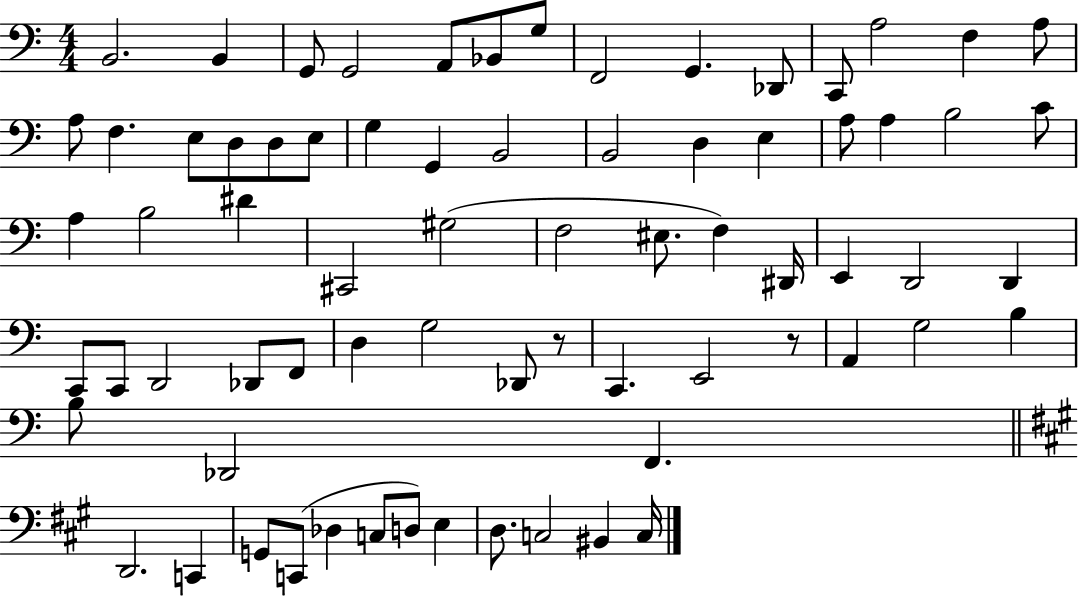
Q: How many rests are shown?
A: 2